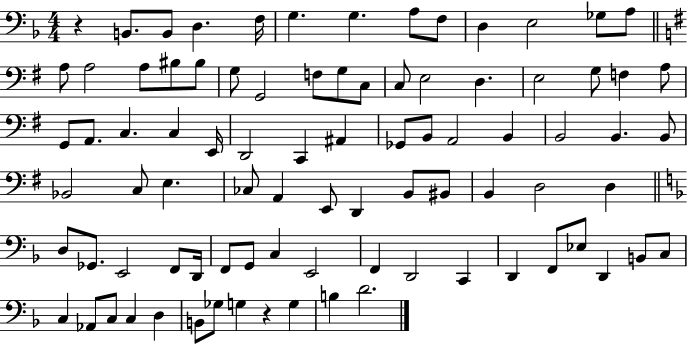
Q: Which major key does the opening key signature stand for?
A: F major